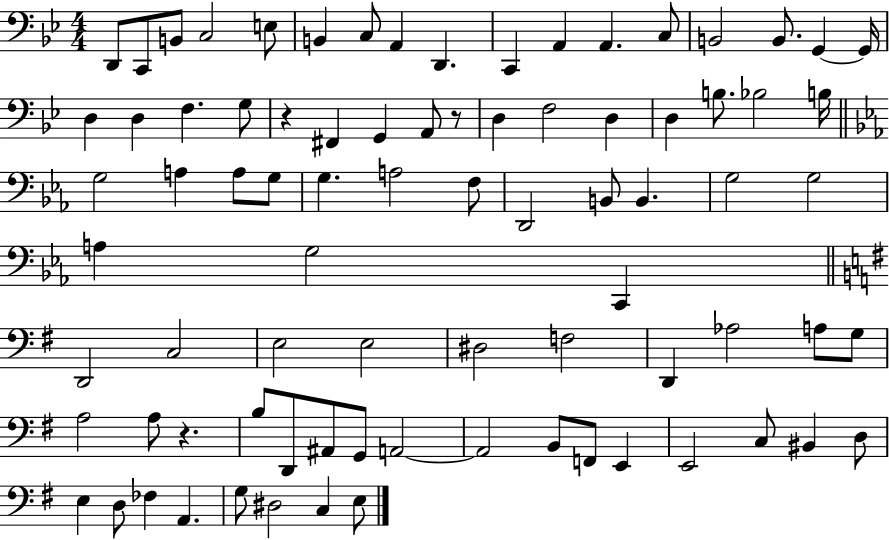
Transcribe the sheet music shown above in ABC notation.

X:1
T:
M:4/4
L:1/8
K:Bb clef=bass
D,, C,, =B,, C,4 =E, | =B,,2 C, A,,2 D,,3 | C,,2 A,,2 A,,3 C, | =B,,4 =B,,3/2 G,,2- G,,/2 |
D,2 D,2 F,3 G, | z2 ^F,,2 G,,2 A,, z | D,2 F,4 D,2 | D,2 =B,3/2 _B,4 =B,/2 ||
K:Eb clef=bass
G,4 =A,2 =A, G, | G,3 =A,4 F, | D,,4 =B,, =B,,3 | G,4 G,4 |
=A,2 G,4 C,,2 ||
K:G clef=bass
D,,4 C,4 | E,4 E,4 | ^D,4 =F,4 | D,,2 _A,4 =A, G, |
A,4 A, z3 | B, D,, ^A,, G,, =A,,4- | A,,4 B,, =F,, E,,2 | E,,4 C, ^B,,2 D, |
E,2 D, _F,2 A,,3 | G, ^D,4 C,2 E, |]